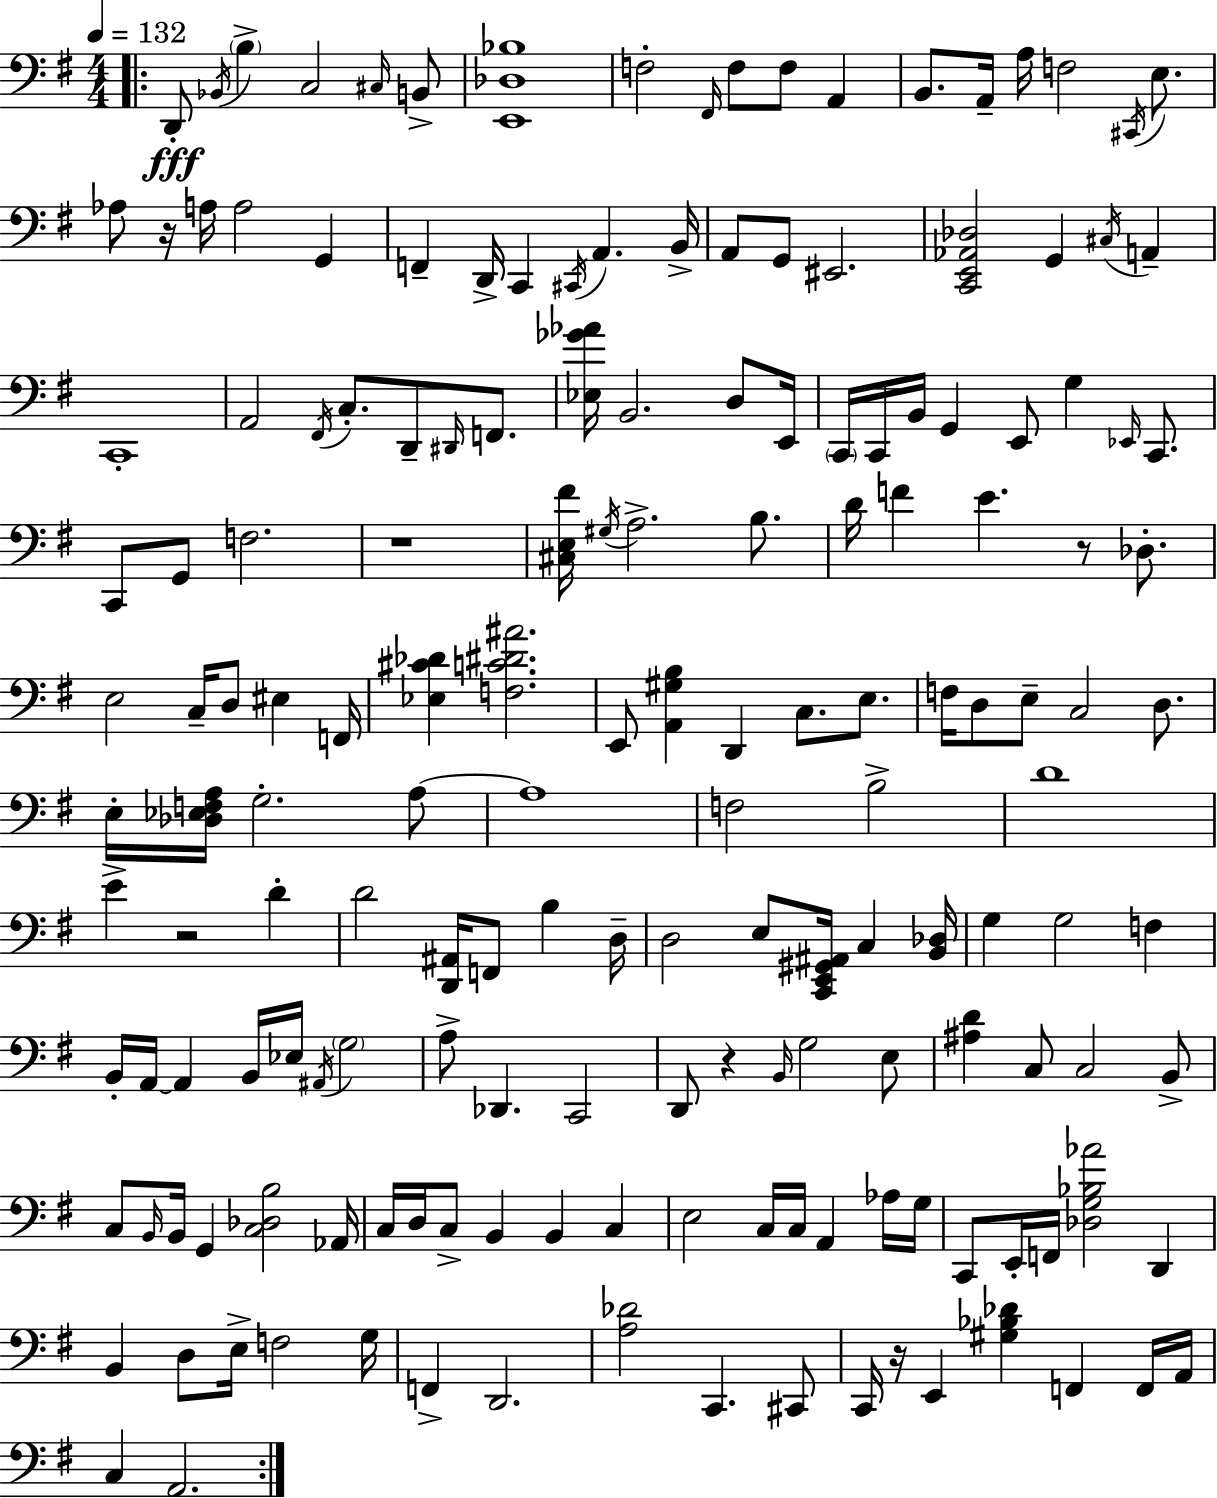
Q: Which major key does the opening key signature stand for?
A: G major